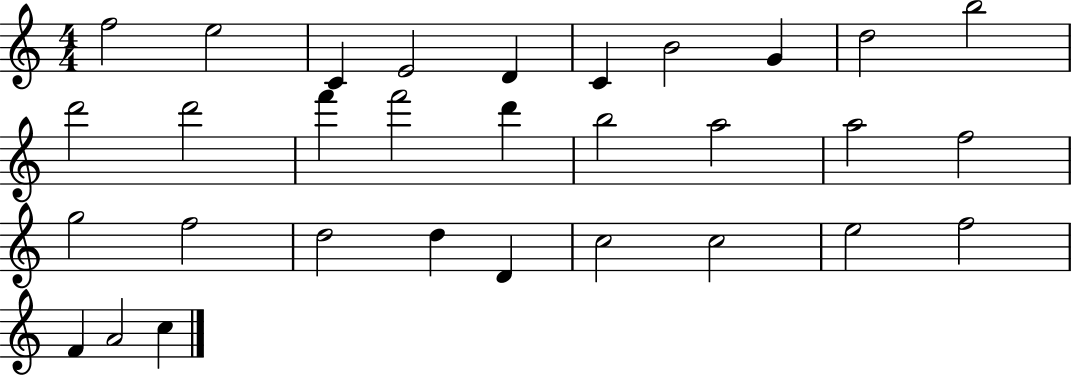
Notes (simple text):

F5/h E5/h C4/q E4/h D4/q C4/q B4/h G4/q D5/h B5/h D6/h D6/h F6/q F6/h D6/q B5/h A5/h A5/h F5/h G5/h F5/h D5/h D5/q D4/q C5/h C5/h E5/h F5/h F4/q A4/h C5/q